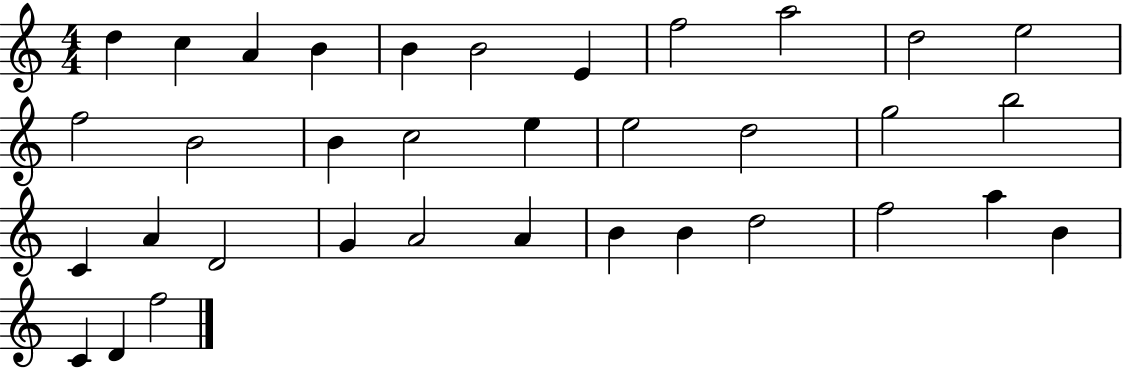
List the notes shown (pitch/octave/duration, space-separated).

D5/q C5/q A4/q B4/q B4/q B4/h E4/q F5/h A5/h D5/h E5/h F5/h B4/h B4/q C5/h E5/q E5/h D5/h G5/h B5/h C4/q A4/q D4/h G4/q A4/h A4/q B4/q B4/q D5/h F5/h A5/q B4/q C4/q D4/q F5/h